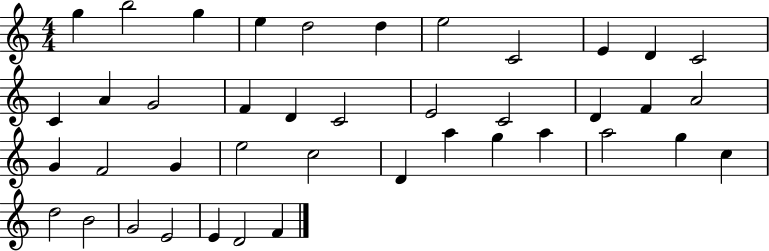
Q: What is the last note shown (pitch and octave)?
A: F4